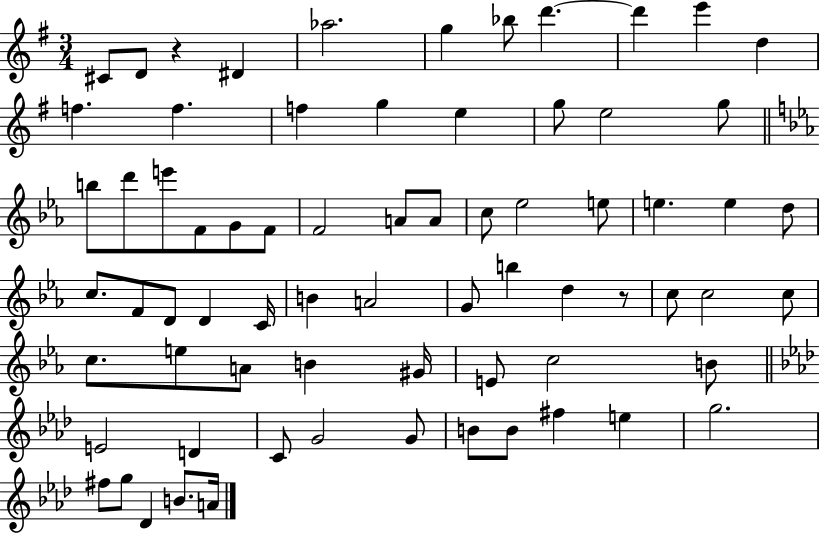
{
  \clef treble
  \numericTimeSignature
  \time 3/4
  \key g \major
  cis'8 d'8 r4 dis'4 | aes''2. | g''4 bes''8 d'''4.~ | d'''4 e'''4 d''4 | \break f''4. f''4. | f''4 g''4 e''4 | g''8 e''2 g''8 | \bar "||" \break \key ees \major b''8 d'''8 e'''8 f'8 g'8 f'8 | f'2 a'8 a'8 | c''8 ees''2 e''8 | e''4. e''4 d''8 | \break c''8. f'8 d'8 d'4 c'16 | b'4 a'2 | g'8 b''4 d''4 r8 | c''8 c''2 c''8 | \break c''8. e''8 a'8 b'4 gis'16 | e'8 c''2 b'8 | \bar "||" \break \key aes \major e'2 d'4 | c'8 g'2 g'8 | b'8 b'8 fis''4 e''4 | g''2. | \break fis''8 g''8 des'4 b'8. a'16 | \bar "|."
}